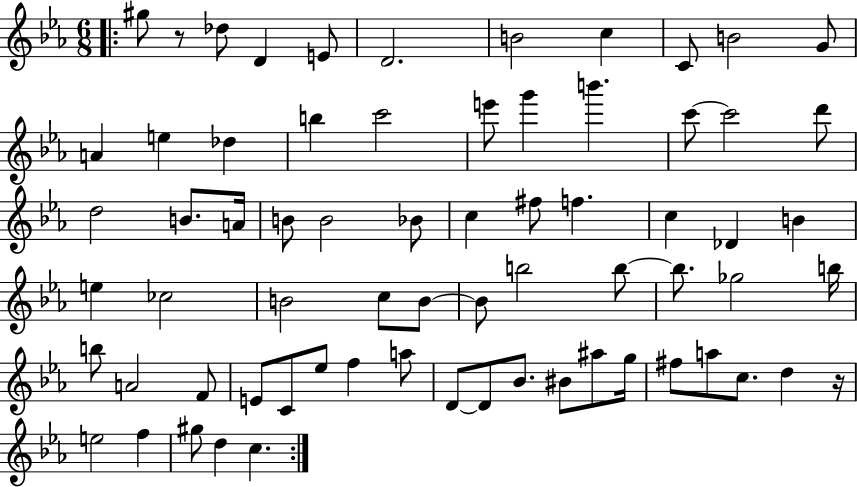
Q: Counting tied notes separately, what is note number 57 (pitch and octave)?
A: A#5